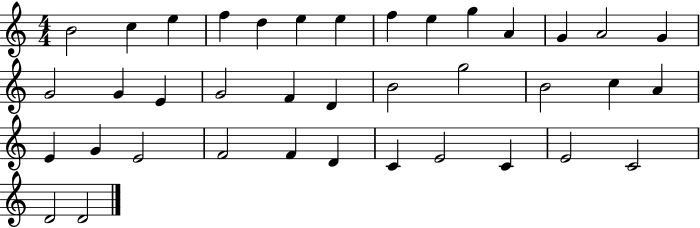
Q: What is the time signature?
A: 4/4